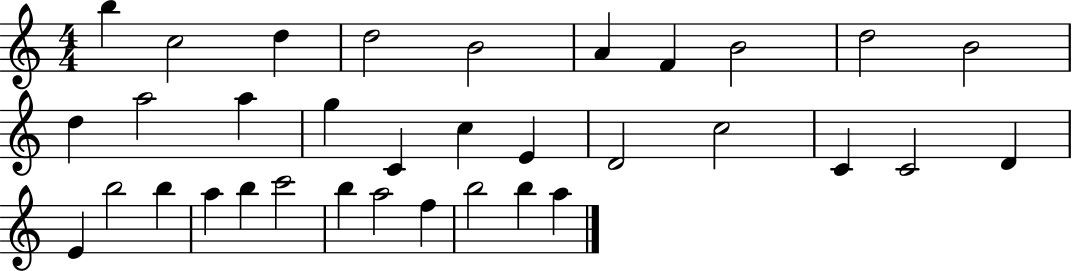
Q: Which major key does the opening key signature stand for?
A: C major